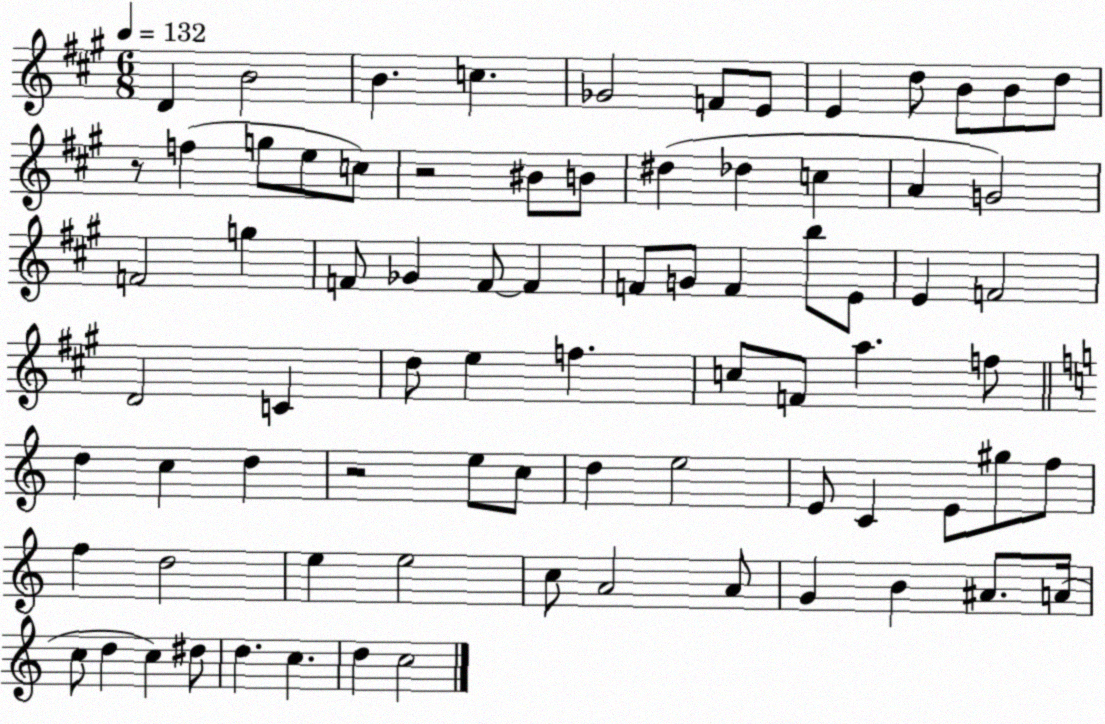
X:1
T:
M:6/8
L:1/8
Q:1/4=132
K:A
D2 B4 | B3 =c3 | _G4 =F E | E2 d B B d |
z (=f2 =g e =c) | z4 ^B =B | (^d2 _d2 =c2 | A2 =G4) |
=F4 =g2 | =F _G2 =F- =F2 | =F =G =F2 b E | E2 =F4 |
D4 =C2 | d e2 =f3 | =c =F a3 =f ||
K:C
d2 c2 d2 | z4 e c | d2 e4 | E C2 E ^g f |
f2 d4 | e2 e4 | c A4 A | G2 B2 ^A3/2 (=A/2 |
c d2 c2) ^d | d3 c3 | d2 c4 |]